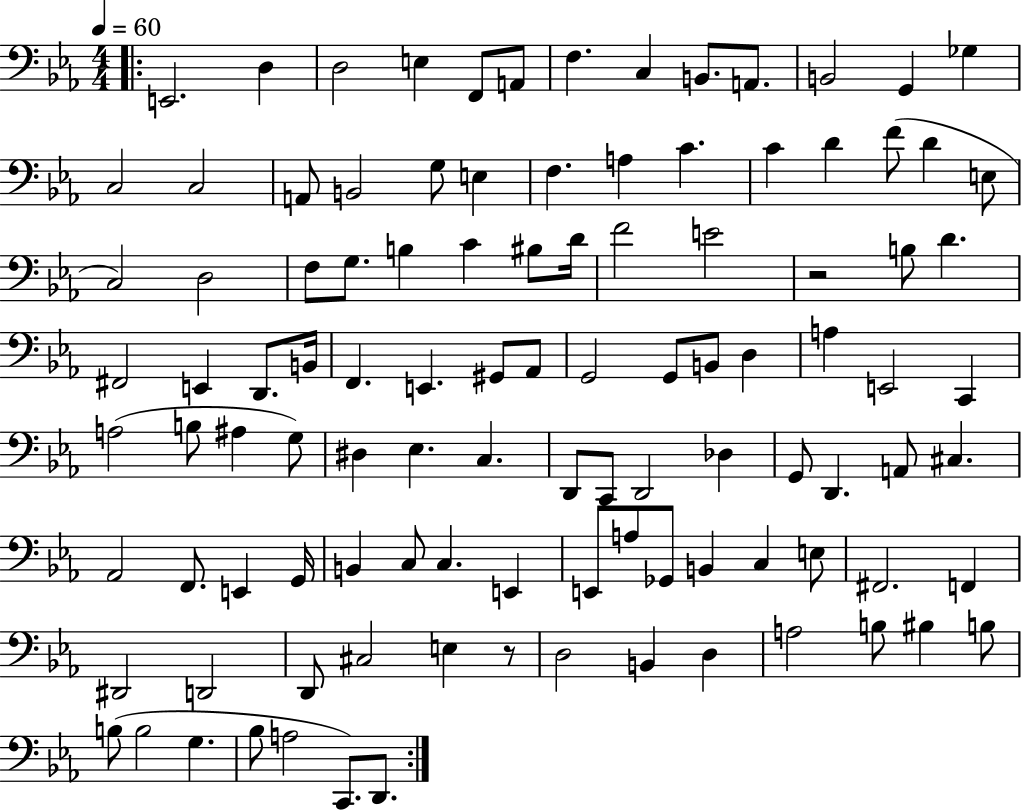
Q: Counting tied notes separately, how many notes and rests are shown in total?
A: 106